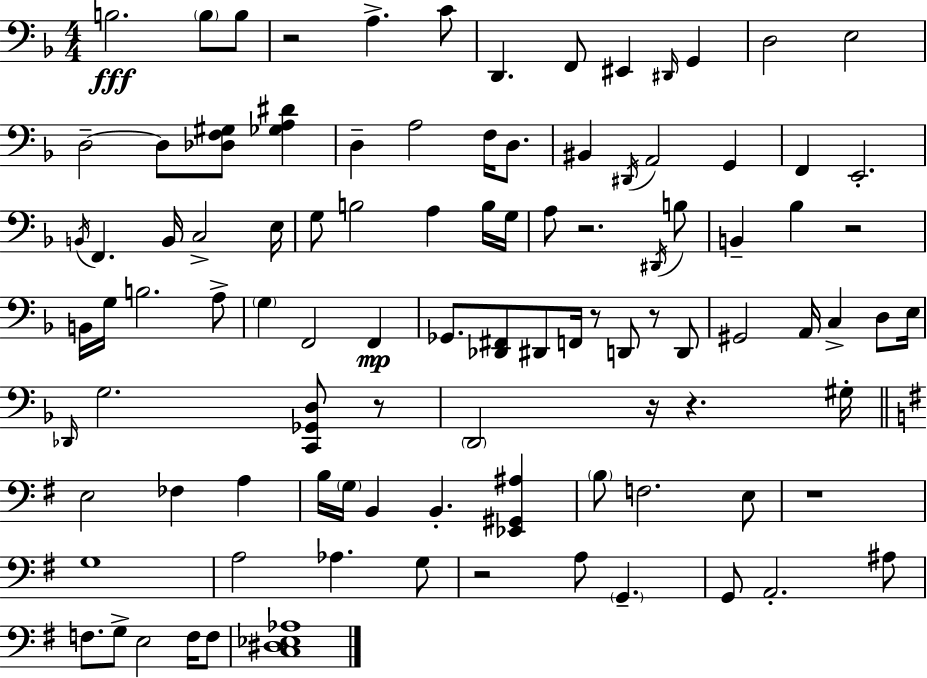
{
  \clef bass
  \numericTimeSignature
  \time 4/4
  \key d \minor
  b2.\fff \parenthesize b8 b8 | r2 a4.-> c'8 | d,4. f,8 eis,4 \grace { dis,16 } g,4 | d2 e2 | \break d2--~ d8 <des f gis>8 <ges a dis'>4 | d4-- a2 f16 d8. | bis,4 \acciaccatura { dis,16 } a,2 g,4 | f,4 e,2.-. | \break \acciaccatura { b,16 } f,4. b,16 c2-> e16 | g8 b2 a4 b16 g16 | a8 r2. \acciaccatura { dis,16 } b8 | b,4-- bes4 r2 | \break b,16 g16 b2. a8-> | \parenthesize g4 f,2 f,4\mp | ges,8. <des, fis,>8 dis,8 f,16 r8 d,8 r8 d,8 | gis,2 a,16 c4-> d8 e16 | \break \grace { des,16 } g2. <c, ges, d>8 r8 | \parenthesize d,2 r16 r4. gis16-. | \bar "||" \break \key g \major e2 fes4 a4 | b16 \parenthesize g16 b,4 b,4.-. <ees, gis, ais>4 | \parenthesize b8 f2. e8 | r1 | \break g1 | a2 aes4. g8 | r2 a8 \parenthesize g,4.-- | g,8 a,2.-. ais8 | \break f8. g8-> e2 f16 f8 | <c dis ees aes>1 | \bar "|."
}